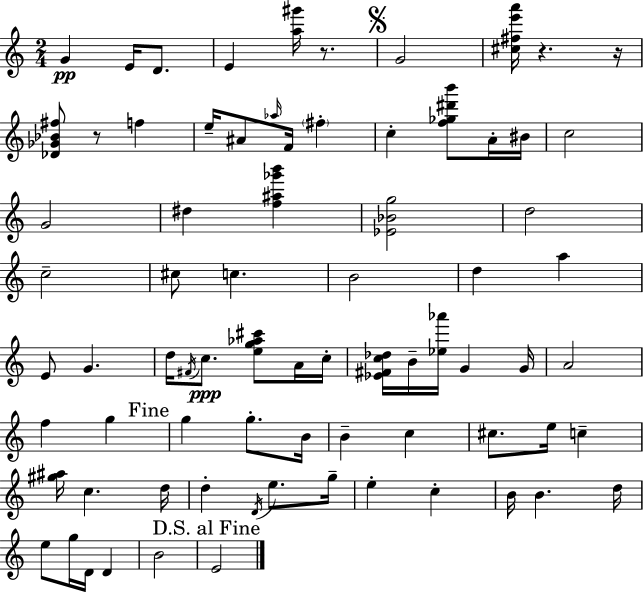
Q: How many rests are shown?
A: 4